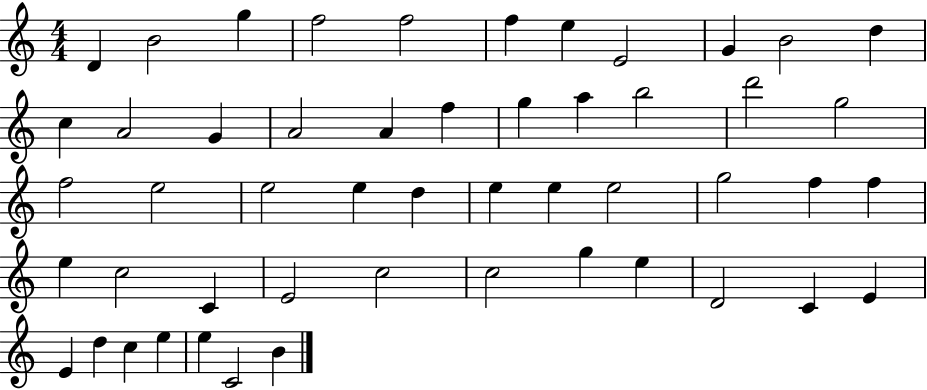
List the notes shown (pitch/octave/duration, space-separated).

D4/q B4/h G5/q F5/h F5/h F5/q E5/q E4/h G4/q B4/h D5/q C5/q A4/h G4/q A4/h A4/q F5/q G5/q A5/q B5/h D6/h G5/h F5/h E5/h E5/h E5/q D5/q E5/q E5/q E5/h G5/h F5/q F5/q E5/q C5/h C4/q E4/h C5/h C5/h G5/q E5/q D4/h C4/q E4/q E4/q D5/q C5/q E5/q E5/q C4/h B4/q